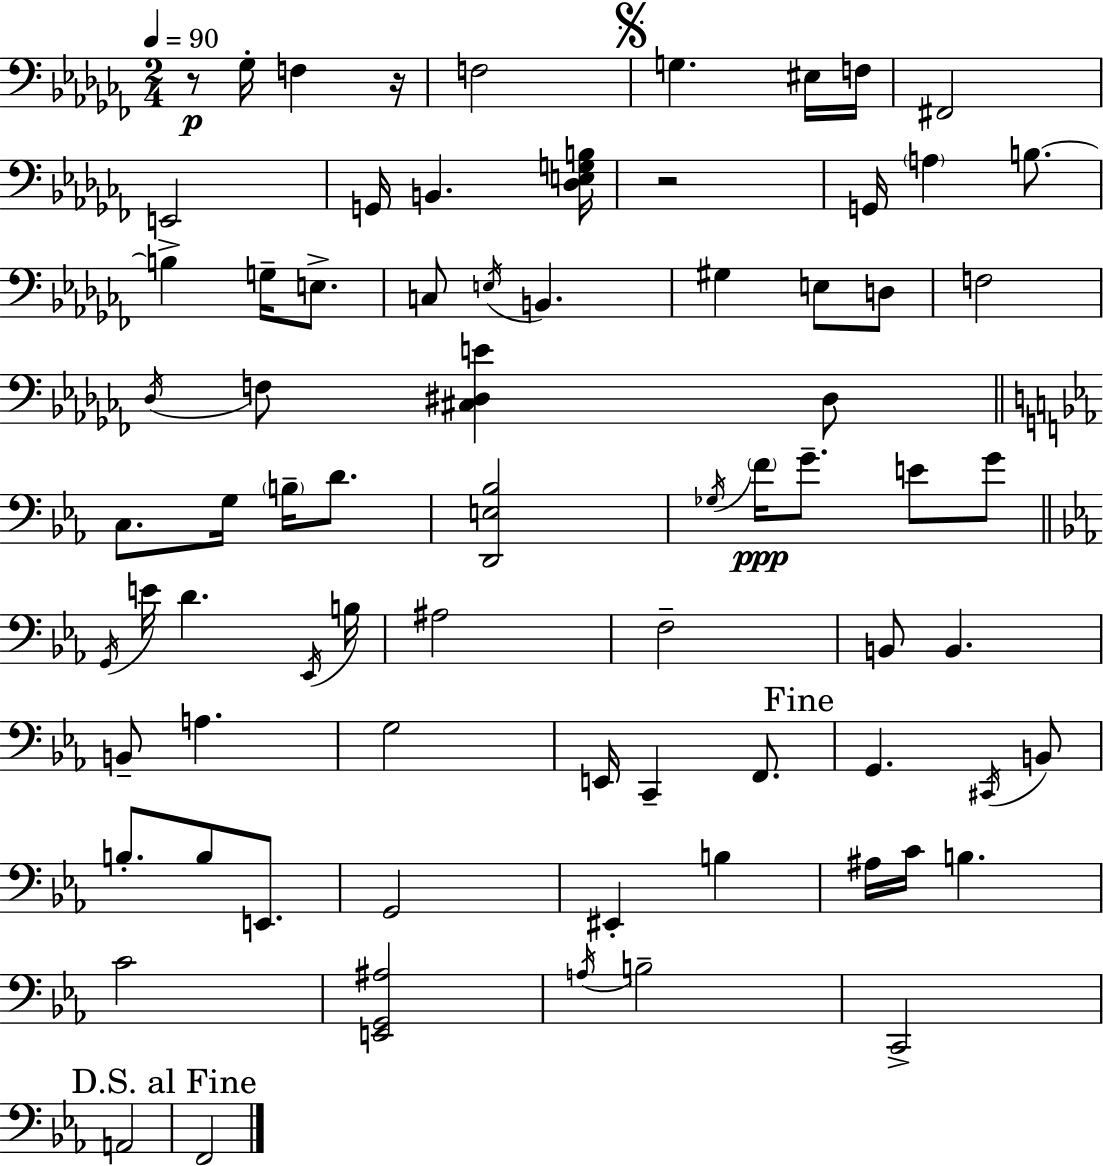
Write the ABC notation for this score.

X:1
T:
M:2/4
L:1/8
Q:1/4=90
K:Abm clef=bass
!p!z .G,/2 =F,2 z/2 | =F,4 !segno!| =G,3 ^E,/2 =F,/2 | ^F,,4 |
=E,,4 | =G,,/2 =B,,3 [D,=E,=G,=B,]/2 | z4 | =G,,/2 =A,2 =B,3/2- |
!accent!=B,2 !tenuto!=G,/2 !accent!=E,3/2 | =C, {/=E,/2} =B,,3 | ^G,2 =E, =D, | =F,4 |
{/D,/2} =F, [^C,^D,=E]2 ^D, ||
K:Cm clef=bass
C,3/2 G,/2 !tenuto!=B,/2 D3/2 | [D,,=E,B,]4 | {/_G,/2} !ppp!F/2 !tenuto!=G3/2 =E =G ||
K:Cm clef=bass
{/G,,/2} =E/2 D3 {/_E,,/2} =B,/2 | ^A,4 | !tenuto!F,4 | =B,, =B,,3 |
!tenuto!=B,, =A,3 | G,4 | =E,,/2 !tenuto!C,,2 F,,3/2 "^Fine"| G,,3 {/^C,,/2} =B,, |
.=B,3/2 =B, =E,,3/2 | G,,4 | .^E,,2 =B,2 | ^A,/2 C/2 =B,3 |
C4 | [=E,,G,,^A,]4 | {/=A,/2} !tenuto!=B,4 | !accent!C,,4 |
=A,,4 | F,,4 "^D.S. al Fine"|]